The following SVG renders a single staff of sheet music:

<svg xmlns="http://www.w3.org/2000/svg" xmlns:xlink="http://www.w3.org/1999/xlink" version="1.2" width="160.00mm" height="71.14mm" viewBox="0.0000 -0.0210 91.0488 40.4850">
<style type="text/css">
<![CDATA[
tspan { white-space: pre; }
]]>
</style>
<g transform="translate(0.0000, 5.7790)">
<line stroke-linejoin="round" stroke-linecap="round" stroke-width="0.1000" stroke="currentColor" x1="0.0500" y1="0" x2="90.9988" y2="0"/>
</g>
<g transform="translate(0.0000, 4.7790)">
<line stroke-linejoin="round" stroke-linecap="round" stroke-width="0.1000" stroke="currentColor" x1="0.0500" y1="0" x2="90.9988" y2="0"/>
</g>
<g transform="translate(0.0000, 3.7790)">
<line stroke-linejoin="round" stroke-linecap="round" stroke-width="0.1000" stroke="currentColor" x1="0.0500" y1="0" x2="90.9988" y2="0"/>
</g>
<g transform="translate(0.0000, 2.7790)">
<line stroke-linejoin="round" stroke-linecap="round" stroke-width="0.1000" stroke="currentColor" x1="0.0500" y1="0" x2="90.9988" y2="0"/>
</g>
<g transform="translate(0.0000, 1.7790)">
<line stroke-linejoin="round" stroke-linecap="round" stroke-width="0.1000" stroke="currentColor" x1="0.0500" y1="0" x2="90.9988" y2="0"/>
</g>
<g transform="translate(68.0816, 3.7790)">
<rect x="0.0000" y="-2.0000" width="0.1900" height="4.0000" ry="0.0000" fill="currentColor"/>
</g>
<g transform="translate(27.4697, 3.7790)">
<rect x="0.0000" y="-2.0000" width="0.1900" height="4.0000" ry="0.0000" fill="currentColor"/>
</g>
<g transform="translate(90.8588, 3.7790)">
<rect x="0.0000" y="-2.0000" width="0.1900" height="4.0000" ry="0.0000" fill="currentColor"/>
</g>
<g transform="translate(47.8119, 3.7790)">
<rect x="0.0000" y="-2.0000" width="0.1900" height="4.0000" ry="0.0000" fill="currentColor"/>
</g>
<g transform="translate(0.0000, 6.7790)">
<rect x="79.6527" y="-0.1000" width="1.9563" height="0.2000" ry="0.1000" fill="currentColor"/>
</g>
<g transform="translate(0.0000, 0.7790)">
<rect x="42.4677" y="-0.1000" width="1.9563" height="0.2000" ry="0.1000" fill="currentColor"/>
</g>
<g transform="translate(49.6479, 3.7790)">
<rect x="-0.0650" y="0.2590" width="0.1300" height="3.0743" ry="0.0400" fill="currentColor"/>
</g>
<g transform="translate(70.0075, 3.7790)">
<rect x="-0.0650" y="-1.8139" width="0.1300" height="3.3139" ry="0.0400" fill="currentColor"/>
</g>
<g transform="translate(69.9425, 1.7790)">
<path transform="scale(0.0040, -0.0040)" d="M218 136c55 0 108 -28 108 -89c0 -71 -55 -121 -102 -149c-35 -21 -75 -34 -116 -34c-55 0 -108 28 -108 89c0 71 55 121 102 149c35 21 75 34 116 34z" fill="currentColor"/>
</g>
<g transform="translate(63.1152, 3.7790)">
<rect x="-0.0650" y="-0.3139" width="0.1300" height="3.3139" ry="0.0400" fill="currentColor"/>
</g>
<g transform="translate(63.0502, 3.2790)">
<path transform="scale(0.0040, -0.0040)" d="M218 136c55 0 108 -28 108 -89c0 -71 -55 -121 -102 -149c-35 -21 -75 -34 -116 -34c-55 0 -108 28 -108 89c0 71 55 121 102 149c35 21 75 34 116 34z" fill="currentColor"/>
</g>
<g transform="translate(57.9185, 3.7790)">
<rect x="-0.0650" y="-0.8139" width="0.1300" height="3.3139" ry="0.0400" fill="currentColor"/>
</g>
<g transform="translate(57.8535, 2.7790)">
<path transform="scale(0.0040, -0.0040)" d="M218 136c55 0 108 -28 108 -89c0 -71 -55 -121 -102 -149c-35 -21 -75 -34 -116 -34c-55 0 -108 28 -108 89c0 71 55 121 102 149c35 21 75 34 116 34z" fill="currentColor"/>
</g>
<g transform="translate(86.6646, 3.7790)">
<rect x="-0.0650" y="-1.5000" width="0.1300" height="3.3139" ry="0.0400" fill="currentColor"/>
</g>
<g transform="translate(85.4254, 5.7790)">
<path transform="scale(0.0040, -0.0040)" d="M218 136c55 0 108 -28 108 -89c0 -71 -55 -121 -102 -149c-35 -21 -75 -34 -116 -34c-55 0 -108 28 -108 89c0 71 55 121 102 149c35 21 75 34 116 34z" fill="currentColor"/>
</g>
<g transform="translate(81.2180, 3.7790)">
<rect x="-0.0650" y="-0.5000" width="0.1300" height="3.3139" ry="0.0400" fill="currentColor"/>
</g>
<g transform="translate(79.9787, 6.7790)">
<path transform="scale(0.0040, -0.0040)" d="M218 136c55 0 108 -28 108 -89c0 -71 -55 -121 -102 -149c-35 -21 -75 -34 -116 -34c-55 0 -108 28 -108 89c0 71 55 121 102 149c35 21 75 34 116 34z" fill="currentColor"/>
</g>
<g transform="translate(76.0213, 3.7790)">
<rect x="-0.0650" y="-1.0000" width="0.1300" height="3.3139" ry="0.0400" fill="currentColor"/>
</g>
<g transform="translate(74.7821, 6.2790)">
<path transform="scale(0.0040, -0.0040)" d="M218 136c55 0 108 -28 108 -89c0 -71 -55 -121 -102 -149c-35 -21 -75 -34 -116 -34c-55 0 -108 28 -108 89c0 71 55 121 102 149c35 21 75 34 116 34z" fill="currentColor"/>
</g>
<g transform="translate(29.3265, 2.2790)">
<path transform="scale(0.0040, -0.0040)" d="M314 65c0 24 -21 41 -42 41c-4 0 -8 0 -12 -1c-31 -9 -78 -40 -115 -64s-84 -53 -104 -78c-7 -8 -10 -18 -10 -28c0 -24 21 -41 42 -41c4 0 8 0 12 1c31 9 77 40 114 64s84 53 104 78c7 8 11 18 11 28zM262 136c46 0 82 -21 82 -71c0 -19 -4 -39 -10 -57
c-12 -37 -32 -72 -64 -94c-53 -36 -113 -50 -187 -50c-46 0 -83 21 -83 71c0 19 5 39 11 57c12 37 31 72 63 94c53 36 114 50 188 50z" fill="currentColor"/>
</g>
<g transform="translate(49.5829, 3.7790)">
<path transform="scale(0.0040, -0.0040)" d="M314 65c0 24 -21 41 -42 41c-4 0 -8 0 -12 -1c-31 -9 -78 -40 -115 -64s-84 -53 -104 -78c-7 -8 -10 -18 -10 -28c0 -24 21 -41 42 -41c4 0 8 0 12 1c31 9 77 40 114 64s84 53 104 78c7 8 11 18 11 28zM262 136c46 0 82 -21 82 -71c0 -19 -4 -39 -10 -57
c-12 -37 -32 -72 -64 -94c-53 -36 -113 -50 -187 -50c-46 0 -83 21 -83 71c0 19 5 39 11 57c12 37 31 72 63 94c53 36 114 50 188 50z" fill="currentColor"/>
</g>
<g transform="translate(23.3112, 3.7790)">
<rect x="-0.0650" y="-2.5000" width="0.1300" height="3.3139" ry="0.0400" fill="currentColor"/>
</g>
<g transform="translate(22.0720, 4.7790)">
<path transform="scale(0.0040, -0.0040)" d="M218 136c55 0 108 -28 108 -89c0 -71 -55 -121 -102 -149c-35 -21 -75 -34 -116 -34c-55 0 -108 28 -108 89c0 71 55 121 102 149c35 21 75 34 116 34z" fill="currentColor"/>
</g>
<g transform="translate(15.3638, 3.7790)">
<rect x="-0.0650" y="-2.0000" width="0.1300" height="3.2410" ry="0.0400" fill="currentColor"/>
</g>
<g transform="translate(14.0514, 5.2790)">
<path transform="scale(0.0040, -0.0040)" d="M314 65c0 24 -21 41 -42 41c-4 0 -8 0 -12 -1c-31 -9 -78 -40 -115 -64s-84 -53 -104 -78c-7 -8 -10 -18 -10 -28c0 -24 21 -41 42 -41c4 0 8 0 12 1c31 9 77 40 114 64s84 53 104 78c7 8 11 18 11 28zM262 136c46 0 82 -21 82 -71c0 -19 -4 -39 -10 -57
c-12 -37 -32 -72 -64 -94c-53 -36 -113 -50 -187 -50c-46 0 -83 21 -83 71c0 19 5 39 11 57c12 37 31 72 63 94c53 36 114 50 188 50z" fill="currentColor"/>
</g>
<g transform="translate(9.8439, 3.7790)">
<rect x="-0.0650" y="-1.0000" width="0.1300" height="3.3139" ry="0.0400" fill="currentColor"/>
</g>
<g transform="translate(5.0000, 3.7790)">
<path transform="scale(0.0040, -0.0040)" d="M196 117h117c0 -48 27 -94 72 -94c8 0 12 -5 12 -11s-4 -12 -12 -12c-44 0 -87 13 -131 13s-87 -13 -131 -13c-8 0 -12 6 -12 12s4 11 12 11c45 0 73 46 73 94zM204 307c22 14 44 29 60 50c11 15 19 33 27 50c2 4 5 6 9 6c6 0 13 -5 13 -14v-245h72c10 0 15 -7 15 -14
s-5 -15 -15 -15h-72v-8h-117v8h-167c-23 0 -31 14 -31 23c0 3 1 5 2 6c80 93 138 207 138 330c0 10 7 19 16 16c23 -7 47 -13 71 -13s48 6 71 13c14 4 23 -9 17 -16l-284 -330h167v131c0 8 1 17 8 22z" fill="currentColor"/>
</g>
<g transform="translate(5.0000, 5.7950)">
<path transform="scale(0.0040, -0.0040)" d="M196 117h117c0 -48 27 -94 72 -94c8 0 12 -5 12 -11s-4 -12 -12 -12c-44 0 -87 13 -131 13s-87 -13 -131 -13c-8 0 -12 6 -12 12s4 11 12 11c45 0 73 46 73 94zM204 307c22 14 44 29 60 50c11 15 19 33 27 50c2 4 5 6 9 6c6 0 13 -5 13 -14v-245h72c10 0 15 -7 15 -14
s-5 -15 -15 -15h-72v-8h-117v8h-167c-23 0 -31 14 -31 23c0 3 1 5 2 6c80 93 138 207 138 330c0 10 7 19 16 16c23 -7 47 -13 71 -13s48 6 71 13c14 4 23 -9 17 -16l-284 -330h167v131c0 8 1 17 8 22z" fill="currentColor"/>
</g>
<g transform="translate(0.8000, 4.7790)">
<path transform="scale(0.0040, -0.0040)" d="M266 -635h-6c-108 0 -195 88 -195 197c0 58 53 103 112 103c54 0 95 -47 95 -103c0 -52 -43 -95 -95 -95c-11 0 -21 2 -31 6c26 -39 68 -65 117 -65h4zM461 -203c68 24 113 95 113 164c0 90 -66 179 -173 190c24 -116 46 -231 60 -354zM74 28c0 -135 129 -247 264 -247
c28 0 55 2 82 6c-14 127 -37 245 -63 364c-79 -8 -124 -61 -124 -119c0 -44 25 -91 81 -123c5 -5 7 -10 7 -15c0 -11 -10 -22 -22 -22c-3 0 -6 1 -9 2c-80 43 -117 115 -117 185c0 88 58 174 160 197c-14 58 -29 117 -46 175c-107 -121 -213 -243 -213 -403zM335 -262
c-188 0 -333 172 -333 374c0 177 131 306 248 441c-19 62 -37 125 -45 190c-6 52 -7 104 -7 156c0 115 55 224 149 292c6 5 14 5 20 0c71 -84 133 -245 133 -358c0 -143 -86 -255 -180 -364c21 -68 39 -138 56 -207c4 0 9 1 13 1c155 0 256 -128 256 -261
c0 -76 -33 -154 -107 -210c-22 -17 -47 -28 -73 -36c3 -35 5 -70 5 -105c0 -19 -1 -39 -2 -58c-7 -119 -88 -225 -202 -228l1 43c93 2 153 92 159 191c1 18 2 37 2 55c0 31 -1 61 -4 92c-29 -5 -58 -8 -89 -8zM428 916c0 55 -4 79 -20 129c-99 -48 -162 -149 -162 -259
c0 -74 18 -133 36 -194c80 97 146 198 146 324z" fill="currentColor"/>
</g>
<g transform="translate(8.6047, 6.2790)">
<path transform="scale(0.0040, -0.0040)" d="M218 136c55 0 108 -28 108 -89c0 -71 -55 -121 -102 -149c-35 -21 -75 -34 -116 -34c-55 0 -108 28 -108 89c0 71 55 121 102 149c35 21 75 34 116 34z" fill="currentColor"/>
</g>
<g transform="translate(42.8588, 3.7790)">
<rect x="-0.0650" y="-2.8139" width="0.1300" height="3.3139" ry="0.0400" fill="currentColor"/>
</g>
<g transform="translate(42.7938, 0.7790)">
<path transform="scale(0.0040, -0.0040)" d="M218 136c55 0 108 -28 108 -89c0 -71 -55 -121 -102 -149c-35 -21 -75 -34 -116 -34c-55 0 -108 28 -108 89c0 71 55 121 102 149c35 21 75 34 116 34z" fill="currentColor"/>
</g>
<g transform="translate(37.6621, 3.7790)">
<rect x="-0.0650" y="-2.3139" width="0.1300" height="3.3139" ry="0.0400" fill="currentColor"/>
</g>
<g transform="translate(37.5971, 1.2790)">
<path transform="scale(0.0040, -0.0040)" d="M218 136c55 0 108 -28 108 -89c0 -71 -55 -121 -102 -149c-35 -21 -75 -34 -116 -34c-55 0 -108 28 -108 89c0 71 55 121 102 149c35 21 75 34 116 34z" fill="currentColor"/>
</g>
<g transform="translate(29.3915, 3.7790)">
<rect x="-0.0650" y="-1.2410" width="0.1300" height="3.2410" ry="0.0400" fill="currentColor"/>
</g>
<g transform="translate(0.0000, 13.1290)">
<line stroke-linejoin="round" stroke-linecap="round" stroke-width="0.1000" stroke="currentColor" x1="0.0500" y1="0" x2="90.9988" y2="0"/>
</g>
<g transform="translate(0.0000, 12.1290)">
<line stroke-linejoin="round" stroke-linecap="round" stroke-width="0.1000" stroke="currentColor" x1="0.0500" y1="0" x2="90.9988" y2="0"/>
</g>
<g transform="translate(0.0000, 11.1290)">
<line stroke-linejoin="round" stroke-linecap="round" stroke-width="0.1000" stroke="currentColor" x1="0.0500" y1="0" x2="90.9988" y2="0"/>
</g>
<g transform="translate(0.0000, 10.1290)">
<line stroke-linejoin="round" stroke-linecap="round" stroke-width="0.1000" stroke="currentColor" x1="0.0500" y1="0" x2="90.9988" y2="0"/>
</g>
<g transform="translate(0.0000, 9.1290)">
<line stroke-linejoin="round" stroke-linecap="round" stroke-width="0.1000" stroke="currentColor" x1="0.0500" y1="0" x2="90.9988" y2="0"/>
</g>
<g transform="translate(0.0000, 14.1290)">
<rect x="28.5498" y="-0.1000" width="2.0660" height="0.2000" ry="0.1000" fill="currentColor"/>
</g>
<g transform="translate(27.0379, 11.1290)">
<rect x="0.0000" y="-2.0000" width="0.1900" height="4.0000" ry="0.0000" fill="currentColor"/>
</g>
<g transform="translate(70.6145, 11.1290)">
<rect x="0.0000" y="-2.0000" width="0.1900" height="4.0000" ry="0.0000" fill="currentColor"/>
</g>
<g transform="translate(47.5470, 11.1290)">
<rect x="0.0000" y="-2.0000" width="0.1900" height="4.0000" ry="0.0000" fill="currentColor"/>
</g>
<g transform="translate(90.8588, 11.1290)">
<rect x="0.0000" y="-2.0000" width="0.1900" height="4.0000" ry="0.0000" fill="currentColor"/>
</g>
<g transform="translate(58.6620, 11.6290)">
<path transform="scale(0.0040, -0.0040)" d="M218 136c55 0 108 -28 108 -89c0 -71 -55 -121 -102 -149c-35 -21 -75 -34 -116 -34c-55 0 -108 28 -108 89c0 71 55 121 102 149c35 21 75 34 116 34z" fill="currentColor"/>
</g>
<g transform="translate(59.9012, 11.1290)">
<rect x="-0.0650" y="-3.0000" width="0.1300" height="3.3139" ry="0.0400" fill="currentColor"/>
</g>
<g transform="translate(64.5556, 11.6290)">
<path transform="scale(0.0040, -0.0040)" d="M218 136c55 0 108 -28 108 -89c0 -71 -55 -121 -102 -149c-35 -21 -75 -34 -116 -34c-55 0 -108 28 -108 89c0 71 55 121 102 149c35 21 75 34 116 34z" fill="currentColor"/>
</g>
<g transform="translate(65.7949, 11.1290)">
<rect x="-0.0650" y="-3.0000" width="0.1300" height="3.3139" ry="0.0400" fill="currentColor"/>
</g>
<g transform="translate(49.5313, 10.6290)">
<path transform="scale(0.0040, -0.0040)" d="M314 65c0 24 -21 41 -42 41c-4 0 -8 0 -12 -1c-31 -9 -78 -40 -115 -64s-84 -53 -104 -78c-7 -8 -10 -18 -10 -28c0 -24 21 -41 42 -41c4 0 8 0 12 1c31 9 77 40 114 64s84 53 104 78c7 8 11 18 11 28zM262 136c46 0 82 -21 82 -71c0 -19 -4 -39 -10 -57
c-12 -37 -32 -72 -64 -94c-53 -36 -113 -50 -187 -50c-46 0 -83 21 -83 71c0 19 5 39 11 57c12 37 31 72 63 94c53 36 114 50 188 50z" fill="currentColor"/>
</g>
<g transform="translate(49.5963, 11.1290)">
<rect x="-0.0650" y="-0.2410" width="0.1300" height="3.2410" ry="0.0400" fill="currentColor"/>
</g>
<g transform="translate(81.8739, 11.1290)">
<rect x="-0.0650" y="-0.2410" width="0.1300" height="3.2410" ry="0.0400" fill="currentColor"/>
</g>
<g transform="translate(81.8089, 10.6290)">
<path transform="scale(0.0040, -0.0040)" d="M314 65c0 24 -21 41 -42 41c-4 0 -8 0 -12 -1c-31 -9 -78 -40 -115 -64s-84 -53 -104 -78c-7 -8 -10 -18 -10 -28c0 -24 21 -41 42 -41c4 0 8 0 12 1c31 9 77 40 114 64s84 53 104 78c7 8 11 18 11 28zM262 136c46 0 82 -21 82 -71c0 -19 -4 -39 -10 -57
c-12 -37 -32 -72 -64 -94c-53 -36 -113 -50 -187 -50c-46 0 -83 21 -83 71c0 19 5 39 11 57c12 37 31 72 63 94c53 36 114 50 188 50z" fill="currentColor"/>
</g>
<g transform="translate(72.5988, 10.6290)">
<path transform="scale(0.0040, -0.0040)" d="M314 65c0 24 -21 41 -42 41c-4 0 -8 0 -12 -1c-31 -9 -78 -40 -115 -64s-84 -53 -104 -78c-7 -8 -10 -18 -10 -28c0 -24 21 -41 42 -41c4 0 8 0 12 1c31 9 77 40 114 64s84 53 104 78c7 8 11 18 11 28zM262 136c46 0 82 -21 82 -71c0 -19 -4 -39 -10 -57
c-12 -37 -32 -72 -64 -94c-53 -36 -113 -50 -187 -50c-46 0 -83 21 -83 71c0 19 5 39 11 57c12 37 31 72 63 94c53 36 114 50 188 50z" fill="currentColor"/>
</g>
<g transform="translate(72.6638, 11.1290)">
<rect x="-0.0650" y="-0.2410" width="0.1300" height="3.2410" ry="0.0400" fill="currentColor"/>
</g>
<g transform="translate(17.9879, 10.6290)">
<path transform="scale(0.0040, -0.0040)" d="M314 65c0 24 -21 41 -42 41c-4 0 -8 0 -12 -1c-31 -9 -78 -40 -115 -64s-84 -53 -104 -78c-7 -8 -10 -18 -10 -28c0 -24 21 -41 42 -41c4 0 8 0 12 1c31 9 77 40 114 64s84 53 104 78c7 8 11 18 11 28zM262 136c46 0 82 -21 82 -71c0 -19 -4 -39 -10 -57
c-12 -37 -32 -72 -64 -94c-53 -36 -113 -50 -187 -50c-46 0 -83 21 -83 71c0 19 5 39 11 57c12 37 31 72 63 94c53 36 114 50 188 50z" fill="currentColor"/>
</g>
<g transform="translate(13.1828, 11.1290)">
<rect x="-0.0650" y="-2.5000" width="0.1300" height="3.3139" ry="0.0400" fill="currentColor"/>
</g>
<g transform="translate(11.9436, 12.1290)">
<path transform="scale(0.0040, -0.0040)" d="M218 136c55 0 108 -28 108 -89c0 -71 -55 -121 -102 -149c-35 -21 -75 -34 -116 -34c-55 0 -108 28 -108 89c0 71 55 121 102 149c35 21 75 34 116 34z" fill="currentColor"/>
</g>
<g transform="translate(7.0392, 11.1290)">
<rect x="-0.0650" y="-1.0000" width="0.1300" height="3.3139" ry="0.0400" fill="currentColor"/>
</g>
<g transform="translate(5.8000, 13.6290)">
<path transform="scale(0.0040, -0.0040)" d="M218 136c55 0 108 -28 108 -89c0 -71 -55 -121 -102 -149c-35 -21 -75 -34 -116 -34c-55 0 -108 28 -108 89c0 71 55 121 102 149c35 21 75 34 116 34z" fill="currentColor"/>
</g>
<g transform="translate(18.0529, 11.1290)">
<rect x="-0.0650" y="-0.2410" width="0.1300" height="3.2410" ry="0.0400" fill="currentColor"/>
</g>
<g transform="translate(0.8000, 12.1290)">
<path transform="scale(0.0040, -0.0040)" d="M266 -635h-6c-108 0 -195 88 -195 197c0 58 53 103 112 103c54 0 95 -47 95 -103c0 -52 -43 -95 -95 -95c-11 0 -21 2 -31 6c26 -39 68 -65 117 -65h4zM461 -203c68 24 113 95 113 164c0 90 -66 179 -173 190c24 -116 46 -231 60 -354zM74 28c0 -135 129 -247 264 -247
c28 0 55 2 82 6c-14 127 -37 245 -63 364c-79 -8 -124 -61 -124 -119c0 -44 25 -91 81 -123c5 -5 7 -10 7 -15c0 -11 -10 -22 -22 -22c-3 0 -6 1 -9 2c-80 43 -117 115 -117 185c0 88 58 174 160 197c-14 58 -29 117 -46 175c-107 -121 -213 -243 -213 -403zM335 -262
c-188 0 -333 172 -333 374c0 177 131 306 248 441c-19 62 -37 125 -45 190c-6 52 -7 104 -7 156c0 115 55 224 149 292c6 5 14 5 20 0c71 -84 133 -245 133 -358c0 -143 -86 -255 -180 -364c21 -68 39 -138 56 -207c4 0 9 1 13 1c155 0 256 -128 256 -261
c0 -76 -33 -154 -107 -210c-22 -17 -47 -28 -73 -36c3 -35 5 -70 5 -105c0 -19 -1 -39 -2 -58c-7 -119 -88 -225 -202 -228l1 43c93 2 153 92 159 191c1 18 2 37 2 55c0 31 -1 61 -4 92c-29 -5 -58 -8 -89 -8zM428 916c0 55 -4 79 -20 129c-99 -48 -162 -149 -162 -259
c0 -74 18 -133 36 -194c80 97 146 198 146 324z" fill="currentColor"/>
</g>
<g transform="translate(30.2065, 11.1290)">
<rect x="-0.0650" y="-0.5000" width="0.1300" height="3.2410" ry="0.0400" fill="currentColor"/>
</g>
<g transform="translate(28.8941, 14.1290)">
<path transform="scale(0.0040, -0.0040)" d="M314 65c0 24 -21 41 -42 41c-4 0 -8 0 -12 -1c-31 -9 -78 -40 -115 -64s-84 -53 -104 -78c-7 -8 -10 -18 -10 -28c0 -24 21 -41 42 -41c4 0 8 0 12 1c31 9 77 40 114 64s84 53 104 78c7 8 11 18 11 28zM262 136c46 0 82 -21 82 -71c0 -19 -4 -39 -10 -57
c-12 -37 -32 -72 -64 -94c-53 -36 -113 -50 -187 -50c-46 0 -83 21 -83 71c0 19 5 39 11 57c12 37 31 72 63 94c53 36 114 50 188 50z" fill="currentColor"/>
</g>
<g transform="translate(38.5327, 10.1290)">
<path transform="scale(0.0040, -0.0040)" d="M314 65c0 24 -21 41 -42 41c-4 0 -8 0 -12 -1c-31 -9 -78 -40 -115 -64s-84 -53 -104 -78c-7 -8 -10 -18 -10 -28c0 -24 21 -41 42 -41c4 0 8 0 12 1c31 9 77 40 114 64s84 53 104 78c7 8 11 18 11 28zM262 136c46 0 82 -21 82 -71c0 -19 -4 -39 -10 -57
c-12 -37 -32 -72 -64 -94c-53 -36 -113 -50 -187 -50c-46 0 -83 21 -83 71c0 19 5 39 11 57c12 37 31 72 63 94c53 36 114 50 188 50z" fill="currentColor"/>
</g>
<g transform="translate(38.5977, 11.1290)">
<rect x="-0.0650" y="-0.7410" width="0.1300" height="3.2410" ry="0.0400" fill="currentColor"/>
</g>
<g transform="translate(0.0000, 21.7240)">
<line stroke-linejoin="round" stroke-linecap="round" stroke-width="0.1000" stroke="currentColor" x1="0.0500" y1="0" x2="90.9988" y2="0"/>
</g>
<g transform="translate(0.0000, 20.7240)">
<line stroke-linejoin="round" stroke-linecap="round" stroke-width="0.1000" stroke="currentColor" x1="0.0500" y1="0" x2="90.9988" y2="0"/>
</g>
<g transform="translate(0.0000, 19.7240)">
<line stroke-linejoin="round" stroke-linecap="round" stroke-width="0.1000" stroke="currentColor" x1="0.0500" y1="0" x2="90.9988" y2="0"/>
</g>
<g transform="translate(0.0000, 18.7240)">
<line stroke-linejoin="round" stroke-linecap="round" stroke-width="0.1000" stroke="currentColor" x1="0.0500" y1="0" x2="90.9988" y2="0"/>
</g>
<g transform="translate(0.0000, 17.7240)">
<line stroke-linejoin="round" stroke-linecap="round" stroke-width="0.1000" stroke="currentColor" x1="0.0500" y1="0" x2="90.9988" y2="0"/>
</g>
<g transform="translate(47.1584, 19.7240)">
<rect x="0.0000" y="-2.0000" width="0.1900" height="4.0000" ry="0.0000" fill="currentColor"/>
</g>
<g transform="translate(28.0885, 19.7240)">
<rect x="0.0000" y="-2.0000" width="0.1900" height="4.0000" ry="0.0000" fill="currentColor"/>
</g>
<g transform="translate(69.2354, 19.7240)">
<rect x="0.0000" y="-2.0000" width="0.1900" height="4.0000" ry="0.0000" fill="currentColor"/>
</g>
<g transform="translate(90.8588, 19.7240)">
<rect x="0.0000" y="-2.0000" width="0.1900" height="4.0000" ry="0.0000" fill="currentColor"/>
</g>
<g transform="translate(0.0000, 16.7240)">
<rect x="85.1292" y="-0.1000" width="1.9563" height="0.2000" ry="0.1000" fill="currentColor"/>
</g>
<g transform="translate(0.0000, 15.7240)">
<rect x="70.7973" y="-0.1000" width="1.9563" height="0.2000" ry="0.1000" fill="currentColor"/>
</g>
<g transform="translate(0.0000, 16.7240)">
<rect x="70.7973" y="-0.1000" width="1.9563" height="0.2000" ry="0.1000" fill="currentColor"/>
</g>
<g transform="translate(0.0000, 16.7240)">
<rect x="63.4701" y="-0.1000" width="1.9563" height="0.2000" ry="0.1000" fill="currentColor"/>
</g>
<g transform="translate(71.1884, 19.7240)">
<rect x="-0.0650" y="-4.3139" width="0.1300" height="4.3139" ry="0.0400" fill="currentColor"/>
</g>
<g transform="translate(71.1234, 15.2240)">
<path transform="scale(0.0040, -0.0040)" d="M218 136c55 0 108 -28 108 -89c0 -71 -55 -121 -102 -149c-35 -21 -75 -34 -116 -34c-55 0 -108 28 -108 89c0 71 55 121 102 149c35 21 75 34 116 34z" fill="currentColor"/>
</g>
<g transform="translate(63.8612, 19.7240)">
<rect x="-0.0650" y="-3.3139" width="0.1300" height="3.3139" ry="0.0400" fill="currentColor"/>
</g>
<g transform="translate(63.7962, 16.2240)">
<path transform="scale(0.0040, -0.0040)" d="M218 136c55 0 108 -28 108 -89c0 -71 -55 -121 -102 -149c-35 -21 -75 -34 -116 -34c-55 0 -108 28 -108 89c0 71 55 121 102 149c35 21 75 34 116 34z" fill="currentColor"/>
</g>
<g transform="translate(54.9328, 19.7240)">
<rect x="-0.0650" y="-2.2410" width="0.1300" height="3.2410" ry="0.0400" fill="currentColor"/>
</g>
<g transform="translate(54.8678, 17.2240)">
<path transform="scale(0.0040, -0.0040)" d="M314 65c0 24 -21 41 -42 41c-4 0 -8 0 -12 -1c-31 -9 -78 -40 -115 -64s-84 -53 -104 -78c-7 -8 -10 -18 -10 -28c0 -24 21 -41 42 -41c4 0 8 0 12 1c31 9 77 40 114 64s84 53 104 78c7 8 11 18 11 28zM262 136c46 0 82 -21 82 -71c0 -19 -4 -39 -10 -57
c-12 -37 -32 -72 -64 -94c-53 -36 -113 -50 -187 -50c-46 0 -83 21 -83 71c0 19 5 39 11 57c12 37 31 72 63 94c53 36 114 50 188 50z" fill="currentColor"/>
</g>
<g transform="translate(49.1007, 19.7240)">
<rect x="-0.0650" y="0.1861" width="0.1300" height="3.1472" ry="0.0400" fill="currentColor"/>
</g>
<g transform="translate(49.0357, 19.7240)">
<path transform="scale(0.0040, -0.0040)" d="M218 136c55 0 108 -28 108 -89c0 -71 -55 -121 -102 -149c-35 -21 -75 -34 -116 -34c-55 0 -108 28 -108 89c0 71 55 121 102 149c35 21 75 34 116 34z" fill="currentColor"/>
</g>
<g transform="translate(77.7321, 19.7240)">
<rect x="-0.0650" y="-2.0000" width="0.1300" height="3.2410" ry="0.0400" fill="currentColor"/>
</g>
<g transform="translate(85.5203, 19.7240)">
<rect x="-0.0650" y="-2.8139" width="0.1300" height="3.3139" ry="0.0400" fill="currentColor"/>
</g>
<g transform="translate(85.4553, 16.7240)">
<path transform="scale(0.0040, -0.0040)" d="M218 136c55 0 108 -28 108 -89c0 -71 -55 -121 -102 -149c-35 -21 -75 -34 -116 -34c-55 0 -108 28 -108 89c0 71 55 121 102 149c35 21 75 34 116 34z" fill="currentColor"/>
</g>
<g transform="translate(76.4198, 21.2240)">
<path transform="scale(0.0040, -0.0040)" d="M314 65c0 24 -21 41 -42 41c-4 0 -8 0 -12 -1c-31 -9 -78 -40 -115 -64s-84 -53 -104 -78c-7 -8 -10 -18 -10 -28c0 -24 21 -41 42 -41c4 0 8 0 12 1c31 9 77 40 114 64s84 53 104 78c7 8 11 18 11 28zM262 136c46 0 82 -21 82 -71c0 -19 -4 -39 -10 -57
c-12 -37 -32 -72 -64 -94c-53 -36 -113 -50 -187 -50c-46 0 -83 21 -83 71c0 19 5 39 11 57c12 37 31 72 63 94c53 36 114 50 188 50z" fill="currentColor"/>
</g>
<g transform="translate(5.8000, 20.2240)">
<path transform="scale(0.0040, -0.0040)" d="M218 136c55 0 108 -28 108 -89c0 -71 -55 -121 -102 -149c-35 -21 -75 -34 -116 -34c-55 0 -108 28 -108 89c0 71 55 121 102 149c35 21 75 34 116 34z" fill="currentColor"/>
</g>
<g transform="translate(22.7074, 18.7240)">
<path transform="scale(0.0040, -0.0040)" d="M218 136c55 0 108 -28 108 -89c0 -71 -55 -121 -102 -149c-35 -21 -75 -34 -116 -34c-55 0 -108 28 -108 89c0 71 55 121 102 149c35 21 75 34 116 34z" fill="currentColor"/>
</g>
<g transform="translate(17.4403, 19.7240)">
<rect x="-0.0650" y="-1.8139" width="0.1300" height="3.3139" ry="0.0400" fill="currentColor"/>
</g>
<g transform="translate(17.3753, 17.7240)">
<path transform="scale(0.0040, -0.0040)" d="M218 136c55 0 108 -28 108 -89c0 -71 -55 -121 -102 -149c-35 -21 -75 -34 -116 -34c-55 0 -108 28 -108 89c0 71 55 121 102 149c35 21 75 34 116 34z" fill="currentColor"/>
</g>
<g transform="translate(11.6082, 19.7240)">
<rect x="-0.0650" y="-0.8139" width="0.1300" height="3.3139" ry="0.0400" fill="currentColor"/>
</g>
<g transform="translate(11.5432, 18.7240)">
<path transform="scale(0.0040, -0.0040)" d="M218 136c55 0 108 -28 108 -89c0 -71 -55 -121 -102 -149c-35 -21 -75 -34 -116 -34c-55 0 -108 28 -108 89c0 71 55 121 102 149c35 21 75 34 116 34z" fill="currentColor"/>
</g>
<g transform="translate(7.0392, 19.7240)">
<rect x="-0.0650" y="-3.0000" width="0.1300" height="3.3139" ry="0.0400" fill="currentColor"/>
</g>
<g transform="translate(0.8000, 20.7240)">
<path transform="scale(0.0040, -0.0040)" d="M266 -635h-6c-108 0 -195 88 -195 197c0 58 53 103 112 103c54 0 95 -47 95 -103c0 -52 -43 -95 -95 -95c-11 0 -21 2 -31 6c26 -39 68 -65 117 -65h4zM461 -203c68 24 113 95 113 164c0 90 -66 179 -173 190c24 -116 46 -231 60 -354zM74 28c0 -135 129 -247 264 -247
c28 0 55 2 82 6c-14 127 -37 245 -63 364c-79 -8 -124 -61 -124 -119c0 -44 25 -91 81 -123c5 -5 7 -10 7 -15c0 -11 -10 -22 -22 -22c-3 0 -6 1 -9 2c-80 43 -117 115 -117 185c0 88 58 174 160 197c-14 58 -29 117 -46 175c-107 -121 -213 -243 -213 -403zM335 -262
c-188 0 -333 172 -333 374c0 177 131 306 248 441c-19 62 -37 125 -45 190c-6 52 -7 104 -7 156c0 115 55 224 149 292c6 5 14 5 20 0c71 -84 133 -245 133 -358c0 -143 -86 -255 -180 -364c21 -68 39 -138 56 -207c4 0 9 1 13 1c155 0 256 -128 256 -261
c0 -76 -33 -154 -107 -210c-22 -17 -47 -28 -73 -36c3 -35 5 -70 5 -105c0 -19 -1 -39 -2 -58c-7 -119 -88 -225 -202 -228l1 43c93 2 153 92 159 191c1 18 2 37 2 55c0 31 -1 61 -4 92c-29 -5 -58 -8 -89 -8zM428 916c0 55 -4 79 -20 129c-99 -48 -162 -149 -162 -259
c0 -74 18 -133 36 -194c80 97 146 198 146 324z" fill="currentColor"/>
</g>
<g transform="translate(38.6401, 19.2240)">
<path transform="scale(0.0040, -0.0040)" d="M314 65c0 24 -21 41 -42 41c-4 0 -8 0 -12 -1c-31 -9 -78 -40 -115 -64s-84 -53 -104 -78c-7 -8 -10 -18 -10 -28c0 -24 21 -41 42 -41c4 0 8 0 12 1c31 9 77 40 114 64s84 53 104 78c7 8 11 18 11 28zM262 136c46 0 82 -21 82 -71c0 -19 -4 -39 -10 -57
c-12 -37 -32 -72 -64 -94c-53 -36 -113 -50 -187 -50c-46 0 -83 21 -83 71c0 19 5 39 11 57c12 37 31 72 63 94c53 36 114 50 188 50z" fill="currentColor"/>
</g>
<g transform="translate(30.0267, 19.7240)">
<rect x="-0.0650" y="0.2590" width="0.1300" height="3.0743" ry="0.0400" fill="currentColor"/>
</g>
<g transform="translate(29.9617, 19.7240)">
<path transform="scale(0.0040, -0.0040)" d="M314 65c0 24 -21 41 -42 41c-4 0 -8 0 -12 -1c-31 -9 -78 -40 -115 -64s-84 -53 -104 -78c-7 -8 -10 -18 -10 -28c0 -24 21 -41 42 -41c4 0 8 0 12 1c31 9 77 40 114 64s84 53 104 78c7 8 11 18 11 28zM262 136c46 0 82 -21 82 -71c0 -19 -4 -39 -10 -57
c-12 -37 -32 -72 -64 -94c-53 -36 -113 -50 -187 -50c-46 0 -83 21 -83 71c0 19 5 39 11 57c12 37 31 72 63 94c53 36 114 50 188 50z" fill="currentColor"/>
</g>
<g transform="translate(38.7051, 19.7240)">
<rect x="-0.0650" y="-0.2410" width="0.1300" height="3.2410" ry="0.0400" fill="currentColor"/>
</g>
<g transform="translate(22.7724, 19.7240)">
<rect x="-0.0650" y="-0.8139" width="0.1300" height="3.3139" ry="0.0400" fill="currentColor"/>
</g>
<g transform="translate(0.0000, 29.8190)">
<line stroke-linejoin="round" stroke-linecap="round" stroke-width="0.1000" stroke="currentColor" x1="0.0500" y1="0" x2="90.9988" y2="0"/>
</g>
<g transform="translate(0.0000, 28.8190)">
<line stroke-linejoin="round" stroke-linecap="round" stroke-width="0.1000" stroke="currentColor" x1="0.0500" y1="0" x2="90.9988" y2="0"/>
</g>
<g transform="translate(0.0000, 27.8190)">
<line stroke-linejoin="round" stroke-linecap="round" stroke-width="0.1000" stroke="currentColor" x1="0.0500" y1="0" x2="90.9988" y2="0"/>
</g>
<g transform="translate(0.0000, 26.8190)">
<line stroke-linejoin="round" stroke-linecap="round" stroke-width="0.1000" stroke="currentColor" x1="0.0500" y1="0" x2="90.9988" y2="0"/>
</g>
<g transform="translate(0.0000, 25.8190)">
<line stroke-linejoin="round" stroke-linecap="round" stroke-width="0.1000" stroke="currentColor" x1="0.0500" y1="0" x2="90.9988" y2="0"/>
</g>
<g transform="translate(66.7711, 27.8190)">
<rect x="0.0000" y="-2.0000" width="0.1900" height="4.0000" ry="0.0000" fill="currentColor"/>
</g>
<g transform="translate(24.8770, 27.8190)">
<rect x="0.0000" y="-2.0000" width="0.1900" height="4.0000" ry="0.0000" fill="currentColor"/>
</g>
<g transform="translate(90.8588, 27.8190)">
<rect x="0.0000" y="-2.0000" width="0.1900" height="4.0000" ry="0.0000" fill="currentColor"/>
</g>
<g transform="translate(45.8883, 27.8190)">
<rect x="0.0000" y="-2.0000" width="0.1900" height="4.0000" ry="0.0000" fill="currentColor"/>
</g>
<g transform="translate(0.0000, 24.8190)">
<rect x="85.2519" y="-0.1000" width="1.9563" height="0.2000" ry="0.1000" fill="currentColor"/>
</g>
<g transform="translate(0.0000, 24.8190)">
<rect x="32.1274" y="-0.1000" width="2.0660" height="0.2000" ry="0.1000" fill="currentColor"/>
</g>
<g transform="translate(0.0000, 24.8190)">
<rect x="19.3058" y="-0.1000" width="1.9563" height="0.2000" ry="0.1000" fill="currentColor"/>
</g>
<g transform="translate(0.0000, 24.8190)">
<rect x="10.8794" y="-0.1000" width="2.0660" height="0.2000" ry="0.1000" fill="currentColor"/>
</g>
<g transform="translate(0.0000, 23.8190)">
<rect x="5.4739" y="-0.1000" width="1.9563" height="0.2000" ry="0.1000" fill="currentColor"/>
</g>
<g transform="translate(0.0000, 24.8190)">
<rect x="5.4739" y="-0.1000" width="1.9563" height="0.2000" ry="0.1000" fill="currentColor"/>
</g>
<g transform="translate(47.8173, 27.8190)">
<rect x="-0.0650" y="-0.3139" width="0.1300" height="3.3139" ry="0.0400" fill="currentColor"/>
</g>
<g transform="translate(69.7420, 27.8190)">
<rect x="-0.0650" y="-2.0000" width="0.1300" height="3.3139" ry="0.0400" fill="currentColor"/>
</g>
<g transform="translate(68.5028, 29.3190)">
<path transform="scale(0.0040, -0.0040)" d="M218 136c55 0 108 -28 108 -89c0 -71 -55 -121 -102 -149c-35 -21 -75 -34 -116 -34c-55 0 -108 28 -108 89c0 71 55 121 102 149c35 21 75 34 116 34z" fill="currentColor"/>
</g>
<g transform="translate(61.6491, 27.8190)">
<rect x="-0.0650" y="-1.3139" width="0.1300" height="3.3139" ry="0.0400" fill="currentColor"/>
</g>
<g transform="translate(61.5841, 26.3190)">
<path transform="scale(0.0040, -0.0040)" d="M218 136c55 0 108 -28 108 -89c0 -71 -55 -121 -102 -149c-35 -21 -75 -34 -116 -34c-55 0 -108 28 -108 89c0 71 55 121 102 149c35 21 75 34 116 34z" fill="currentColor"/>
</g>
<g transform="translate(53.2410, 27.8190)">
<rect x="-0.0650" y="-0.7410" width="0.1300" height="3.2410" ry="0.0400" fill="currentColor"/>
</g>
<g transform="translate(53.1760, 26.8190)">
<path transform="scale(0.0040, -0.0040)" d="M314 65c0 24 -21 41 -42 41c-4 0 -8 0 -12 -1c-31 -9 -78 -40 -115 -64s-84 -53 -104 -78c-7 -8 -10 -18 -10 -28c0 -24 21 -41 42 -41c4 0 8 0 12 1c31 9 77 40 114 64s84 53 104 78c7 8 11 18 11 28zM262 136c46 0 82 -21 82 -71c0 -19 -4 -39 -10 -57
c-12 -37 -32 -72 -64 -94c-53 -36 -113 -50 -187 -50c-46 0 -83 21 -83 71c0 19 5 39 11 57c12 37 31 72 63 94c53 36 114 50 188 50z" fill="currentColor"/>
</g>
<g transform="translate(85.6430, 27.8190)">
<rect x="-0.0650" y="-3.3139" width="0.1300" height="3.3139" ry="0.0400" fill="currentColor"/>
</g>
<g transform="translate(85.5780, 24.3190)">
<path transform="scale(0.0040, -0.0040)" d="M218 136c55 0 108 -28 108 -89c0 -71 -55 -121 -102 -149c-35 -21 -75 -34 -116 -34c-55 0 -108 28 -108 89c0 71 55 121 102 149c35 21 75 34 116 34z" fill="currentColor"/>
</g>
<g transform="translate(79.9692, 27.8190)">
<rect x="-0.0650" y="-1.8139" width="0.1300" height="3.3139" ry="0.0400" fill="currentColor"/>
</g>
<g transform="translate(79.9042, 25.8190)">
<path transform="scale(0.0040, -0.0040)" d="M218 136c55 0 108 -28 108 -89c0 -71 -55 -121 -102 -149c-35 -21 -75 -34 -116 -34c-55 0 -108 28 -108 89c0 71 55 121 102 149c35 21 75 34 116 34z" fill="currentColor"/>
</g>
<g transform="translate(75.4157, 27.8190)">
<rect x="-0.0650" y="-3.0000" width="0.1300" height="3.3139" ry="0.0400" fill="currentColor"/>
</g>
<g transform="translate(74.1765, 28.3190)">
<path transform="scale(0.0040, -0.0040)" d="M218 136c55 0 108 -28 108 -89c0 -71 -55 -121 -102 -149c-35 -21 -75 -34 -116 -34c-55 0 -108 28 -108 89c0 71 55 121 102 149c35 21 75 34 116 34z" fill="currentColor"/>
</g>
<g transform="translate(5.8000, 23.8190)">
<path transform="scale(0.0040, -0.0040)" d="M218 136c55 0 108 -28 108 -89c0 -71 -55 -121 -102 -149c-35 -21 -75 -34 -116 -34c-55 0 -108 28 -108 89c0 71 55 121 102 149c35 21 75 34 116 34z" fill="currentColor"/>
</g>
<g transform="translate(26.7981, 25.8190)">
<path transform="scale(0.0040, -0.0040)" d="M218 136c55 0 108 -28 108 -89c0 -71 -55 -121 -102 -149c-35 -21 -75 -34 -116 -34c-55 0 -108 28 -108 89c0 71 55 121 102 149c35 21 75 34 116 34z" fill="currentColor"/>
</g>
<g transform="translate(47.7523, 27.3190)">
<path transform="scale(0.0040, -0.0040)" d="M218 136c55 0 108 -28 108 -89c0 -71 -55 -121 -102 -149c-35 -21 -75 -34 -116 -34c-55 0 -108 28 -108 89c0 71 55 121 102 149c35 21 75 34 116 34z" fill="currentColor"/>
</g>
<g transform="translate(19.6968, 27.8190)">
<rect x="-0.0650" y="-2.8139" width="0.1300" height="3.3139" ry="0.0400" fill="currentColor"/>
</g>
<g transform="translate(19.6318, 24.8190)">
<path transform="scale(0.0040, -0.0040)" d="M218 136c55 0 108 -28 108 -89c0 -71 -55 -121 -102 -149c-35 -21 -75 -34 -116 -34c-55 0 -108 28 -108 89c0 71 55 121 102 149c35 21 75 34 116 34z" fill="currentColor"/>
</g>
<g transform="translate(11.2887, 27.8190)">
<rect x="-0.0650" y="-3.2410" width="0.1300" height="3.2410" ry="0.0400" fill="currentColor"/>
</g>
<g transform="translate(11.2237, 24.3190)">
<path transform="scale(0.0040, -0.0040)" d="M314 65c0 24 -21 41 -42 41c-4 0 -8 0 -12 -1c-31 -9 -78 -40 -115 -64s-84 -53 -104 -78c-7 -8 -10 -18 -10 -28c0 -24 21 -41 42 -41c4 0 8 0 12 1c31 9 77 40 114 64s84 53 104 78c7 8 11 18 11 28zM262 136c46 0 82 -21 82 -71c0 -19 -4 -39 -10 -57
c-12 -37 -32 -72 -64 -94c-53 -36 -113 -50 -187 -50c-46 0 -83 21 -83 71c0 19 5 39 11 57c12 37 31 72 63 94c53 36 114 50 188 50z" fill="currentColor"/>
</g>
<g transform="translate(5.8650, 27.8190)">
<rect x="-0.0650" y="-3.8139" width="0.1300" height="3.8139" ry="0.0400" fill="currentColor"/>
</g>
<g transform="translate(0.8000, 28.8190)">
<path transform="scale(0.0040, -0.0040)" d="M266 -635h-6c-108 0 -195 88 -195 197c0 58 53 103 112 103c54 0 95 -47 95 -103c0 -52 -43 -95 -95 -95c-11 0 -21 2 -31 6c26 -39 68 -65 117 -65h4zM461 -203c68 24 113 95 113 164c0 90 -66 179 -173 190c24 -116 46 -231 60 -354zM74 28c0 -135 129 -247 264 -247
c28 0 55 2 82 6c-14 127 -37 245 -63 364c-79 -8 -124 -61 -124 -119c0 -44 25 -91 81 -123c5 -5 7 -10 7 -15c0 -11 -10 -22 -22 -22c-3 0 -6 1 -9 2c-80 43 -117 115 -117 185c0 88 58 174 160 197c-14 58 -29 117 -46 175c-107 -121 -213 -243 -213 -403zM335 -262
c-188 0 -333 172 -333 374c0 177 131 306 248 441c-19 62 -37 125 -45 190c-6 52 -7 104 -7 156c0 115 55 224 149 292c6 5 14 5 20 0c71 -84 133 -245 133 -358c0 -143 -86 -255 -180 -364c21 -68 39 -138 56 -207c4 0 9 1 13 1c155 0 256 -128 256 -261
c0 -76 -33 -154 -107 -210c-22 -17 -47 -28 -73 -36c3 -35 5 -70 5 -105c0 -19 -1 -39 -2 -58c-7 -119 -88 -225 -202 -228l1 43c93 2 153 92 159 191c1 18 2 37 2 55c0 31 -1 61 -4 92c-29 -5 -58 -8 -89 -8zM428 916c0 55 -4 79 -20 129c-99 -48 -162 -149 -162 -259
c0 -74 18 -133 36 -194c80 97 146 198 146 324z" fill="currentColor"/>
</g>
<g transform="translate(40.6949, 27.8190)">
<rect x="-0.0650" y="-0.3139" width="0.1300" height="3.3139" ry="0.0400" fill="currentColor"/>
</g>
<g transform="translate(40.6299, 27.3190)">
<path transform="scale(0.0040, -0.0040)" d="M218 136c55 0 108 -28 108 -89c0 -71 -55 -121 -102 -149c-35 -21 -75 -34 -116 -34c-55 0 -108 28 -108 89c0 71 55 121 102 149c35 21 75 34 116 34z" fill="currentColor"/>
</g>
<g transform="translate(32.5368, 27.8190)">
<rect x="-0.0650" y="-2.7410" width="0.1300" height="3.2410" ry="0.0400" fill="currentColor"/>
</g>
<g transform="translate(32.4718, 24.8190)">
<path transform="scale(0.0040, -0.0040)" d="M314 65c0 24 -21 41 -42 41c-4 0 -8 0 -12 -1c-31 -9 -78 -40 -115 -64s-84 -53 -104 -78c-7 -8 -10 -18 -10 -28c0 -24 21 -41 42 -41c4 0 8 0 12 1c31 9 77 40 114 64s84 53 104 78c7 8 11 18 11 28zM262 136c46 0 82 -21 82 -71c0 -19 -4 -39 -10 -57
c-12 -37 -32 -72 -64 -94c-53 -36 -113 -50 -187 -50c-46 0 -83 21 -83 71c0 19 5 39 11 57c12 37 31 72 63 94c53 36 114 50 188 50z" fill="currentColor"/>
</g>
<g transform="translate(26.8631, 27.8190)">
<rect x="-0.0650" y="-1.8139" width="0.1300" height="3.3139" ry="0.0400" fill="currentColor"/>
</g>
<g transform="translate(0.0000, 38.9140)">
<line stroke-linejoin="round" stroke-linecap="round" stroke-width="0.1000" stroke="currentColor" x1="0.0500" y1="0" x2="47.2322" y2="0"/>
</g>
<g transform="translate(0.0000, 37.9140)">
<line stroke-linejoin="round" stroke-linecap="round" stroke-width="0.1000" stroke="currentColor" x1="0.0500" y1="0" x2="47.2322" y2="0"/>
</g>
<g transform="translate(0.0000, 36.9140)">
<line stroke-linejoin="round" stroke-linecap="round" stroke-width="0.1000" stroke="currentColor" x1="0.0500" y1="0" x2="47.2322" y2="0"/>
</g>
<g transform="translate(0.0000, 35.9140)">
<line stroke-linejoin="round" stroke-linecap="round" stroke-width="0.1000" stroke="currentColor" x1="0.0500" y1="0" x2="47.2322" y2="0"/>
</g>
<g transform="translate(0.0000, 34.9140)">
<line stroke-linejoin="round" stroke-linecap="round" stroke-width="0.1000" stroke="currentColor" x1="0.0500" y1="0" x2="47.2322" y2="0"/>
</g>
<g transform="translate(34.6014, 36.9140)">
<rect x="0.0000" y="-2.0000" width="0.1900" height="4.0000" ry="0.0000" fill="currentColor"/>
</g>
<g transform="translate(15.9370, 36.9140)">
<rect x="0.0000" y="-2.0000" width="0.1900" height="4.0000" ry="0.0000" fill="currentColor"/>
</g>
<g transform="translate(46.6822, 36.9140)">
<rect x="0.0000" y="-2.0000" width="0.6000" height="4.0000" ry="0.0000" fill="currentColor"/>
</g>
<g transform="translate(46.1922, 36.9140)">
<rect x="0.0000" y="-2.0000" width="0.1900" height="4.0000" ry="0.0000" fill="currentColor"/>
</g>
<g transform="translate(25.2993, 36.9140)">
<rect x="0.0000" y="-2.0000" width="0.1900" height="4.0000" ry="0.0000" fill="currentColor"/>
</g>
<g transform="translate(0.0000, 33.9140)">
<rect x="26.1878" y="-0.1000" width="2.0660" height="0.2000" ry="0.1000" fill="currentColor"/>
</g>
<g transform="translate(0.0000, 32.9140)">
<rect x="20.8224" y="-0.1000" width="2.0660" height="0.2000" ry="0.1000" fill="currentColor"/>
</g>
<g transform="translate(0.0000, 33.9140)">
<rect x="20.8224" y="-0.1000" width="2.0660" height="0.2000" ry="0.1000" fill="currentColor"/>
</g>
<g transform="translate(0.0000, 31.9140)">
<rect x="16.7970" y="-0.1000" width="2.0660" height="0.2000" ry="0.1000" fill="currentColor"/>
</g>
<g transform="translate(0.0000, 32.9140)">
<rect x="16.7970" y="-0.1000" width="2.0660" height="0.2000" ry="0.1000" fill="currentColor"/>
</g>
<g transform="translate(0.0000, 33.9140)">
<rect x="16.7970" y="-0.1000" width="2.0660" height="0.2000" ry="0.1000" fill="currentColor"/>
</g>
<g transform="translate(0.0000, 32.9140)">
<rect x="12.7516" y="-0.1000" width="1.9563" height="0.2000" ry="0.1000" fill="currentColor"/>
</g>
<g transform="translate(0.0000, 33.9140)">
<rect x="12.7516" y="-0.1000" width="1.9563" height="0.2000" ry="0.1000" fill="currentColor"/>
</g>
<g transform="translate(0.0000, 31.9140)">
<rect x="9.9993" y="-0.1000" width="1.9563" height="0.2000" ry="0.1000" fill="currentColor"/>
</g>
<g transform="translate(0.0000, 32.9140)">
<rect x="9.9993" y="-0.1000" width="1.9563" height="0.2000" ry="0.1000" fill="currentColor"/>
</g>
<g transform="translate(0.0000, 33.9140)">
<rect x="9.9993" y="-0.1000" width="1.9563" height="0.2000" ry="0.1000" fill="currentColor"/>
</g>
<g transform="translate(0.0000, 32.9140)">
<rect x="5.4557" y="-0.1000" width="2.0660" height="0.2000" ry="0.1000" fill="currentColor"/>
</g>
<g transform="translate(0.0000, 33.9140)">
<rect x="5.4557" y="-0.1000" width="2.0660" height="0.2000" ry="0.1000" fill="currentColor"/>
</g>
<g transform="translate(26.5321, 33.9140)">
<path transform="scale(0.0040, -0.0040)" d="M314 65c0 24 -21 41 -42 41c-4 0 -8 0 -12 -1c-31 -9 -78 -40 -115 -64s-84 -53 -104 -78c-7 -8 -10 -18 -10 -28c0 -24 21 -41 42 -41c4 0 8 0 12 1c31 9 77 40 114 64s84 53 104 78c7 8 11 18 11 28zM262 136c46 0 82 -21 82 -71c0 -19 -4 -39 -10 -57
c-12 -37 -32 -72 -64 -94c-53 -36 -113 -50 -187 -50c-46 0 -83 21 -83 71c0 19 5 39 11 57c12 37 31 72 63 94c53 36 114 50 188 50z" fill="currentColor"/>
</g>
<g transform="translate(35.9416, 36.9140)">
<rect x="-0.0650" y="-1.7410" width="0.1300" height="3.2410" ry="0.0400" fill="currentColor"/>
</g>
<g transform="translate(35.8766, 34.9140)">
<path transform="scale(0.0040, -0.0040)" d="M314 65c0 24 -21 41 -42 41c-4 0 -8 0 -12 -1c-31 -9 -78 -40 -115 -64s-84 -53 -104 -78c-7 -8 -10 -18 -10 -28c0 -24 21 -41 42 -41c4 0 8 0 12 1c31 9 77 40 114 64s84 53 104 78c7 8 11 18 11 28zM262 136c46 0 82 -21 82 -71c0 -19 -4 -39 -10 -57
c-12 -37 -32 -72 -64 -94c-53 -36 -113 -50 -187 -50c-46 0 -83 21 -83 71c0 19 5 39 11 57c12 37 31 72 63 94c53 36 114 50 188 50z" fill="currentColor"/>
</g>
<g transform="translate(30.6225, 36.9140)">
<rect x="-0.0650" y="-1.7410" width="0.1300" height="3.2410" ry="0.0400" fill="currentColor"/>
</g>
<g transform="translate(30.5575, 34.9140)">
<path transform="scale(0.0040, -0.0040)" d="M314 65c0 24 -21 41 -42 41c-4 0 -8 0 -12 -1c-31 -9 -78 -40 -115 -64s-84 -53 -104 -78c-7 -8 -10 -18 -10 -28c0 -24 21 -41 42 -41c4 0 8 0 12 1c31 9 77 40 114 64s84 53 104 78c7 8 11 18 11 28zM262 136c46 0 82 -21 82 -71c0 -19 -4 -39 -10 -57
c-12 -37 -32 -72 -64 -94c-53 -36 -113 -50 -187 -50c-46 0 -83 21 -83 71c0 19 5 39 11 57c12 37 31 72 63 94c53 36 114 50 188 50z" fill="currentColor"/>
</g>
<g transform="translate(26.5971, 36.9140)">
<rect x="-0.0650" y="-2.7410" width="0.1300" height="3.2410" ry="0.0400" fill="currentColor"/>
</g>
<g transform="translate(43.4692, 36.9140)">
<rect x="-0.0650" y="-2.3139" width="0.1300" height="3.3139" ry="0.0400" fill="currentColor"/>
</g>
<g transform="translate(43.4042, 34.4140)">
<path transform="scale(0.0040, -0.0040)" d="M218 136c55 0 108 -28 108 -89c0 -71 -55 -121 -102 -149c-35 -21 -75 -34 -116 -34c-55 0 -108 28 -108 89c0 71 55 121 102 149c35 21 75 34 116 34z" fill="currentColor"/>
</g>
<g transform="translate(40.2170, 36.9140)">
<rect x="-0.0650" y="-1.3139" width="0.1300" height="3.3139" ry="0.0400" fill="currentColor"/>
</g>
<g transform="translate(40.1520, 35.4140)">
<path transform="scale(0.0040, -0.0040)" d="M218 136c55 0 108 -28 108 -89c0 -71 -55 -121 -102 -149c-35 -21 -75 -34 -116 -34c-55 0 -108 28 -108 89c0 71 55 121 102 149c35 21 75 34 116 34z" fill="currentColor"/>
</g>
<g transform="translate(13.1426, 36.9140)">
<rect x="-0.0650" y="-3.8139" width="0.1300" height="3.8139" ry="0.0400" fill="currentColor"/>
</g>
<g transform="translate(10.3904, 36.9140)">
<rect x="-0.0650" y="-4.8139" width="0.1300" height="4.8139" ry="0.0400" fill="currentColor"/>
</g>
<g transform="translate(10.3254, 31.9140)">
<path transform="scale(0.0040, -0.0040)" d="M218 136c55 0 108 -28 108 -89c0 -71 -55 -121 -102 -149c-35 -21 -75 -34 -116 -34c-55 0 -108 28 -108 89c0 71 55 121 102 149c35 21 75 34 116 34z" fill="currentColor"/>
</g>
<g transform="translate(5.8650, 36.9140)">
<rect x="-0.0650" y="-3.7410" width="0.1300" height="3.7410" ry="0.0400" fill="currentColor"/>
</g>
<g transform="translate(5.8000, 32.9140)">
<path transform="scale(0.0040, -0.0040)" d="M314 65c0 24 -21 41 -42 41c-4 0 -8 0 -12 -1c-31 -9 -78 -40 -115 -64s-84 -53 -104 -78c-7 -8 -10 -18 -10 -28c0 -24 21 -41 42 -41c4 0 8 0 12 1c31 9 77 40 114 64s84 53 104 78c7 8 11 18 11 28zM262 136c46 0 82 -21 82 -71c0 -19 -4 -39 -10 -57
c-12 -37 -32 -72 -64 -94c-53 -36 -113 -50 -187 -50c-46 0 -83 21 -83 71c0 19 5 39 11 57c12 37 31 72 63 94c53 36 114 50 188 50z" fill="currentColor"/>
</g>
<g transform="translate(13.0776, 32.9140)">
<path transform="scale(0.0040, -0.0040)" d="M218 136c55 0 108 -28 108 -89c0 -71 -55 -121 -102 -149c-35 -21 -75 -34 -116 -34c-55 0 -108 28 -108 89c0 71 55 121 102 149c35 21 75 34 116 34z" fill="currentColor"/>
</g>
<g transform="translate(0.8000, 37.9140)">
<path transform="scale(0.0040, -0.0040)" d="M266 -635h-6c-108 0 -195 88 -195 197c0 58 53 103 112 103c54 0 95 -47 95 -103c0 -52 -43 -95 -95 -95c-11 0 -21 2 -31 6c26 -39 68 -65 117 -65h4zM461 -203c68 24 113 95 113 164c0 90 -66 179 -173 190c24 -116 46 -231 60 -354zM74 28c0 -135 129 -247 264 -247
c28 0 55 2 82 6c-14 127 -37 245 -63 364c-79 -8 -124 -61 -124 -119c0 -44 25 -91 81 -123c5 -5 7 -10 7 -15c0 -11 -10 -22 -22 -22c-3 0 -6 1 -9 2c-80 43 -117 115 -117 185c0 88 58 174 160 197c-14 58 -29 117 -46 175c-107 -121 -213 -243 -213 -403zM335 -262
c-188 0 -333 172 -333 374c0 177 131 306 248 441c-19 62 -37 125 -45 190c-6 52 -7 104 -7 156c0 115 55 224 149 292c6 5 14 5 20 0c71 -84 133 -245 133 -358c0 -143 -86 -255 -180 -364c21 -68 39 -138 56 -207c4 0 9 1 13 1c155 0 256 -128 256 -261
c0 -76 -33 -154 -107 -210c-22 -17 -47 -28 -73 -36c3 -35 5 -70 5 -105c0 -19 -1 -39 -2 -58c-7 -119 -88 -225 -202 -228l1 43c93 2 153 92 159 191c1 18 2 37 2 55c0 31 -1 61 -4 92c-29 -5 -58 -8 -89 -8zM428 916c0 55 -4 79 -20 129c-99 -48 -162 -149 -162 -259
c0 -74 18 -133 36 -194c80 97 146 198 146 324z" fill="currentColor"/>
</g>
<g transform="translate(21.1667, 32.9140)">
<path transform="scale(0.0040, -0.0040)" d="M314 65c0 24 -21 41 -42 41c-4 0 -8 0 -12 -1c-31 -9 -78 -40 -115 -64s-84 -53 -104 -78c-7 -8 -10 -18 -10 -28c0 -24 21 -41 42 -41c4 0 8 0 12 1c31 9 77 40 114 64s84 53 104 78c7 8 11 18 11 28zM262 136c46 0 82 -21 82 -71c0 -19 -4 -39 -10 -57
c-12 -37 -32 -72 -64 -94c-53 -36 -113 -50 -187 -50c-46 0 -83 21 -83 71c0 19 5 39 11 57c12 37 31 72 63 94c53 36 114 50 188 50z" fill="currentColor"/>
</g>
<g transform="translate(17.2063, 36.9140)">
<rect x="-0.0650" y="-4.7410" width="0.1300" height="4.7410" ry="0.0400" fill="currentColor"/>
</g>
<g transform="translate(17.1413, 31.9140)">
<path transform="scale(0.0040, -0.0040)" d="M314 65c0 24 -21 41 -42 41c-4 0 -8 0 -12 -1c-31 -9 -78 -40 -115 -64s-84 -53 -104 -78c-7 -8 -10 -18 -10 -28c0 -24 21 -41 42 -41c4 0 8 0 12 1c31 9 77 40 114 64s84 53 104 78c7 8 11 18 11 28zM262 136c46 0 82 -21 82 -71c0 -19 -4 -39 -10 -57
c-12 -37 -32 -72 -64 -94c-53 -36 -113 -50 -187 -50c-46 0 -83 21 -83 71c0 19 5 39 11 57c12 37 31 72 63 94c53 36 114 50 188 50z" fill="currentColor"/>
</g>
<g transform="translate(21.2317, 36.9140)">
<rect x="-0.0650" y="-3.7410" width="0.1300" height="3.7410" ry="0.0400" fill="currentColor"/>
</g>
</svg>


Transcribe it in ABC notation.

X:1
T:
M:4/4
L:1/8
K:C
D2 F4 G2 | e4 g2 a2 | B4 d2 c2 | f2 D2 C2 E2 |
D2 G2 c4 | C4 d4 | c4 A2 A2 | c4 c4 |
A2 d2 f2 d2 | B4 c4 | B2 g4 b2 | d'2 F4 a2 |
c'2 b4 a2 | f2 a4 c2 | c2 d4 e2 | F2 A2 f2 b2 |
c'4 e'2 c'2 | e'4 c'4 | a4 f4 | f4 e2 g2 |]